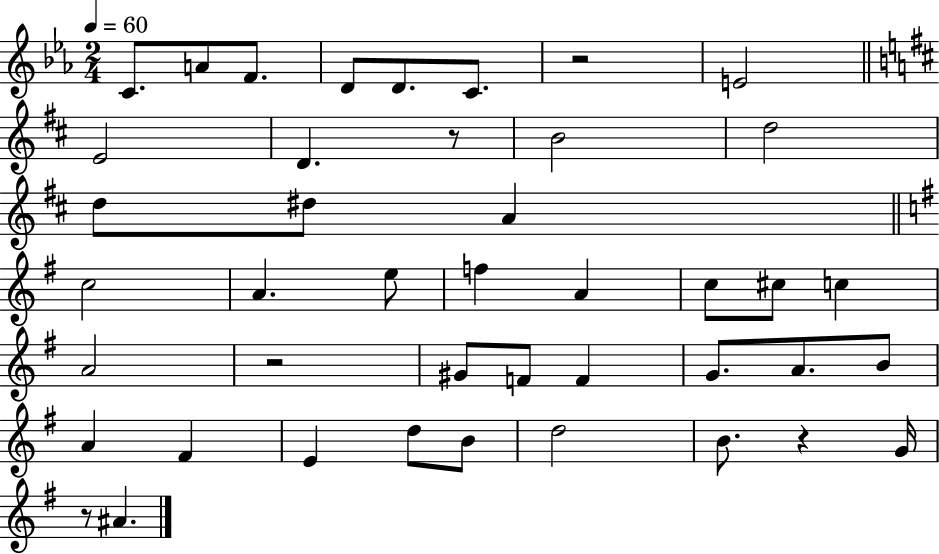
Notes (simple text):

C4/e. A4/e F4/e. D4/e D4/e. C4/e. R/h E4/h E4/h D4/q. R/e B4/h D5/h D5/e D#5/e A4/q C5/h A4/q. E5/e F5/q A4/q C5/e C#5/e C5/q A4/h R/h G#4/e F4/e F4/q G4/e. A4/e. B4/e A4/q F#4/q E4/q D5/e B4/e D5/h B4/e. R/q G4/s R/e A#4/q.